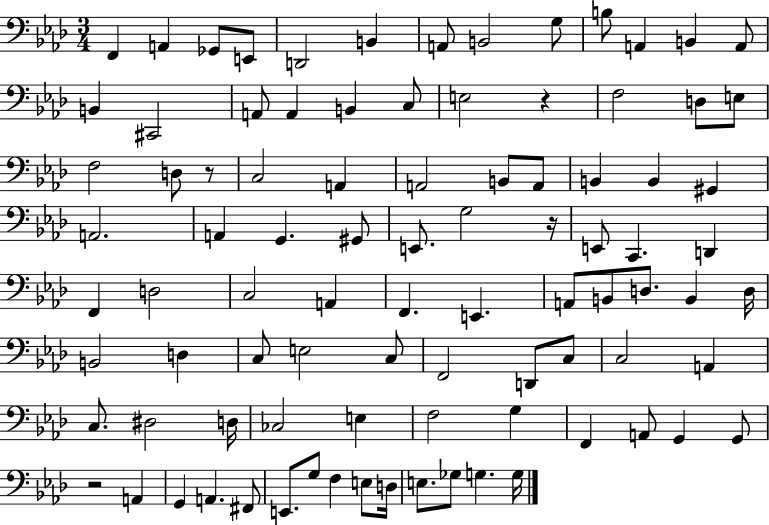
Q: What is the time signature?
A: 3/4